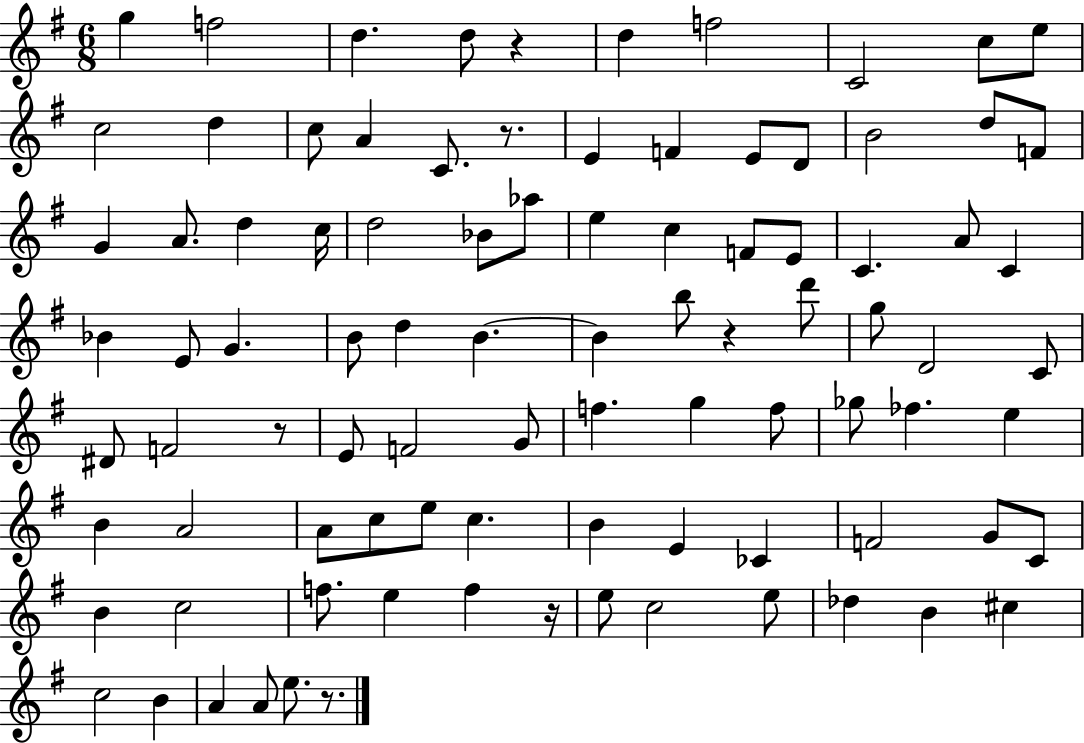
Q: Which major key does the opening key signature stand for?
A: G major